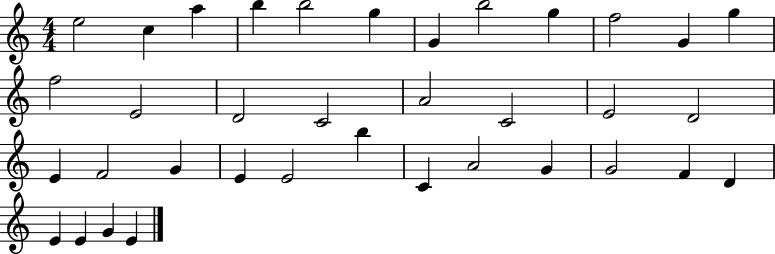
E5/h C5/q A5/q B5/q B5/h G5/q G4/q B5/h G5/q F5/h G4/q G5/q F5/h E4/h D4/h C4/h A4/h C4/h E4/h D4/h E4/q F4/h G4/q E4/q E4/h B5/q C4/q A4/h G4/q G4/h F4/q D4/q E4/q E4/q G4/q E4/q